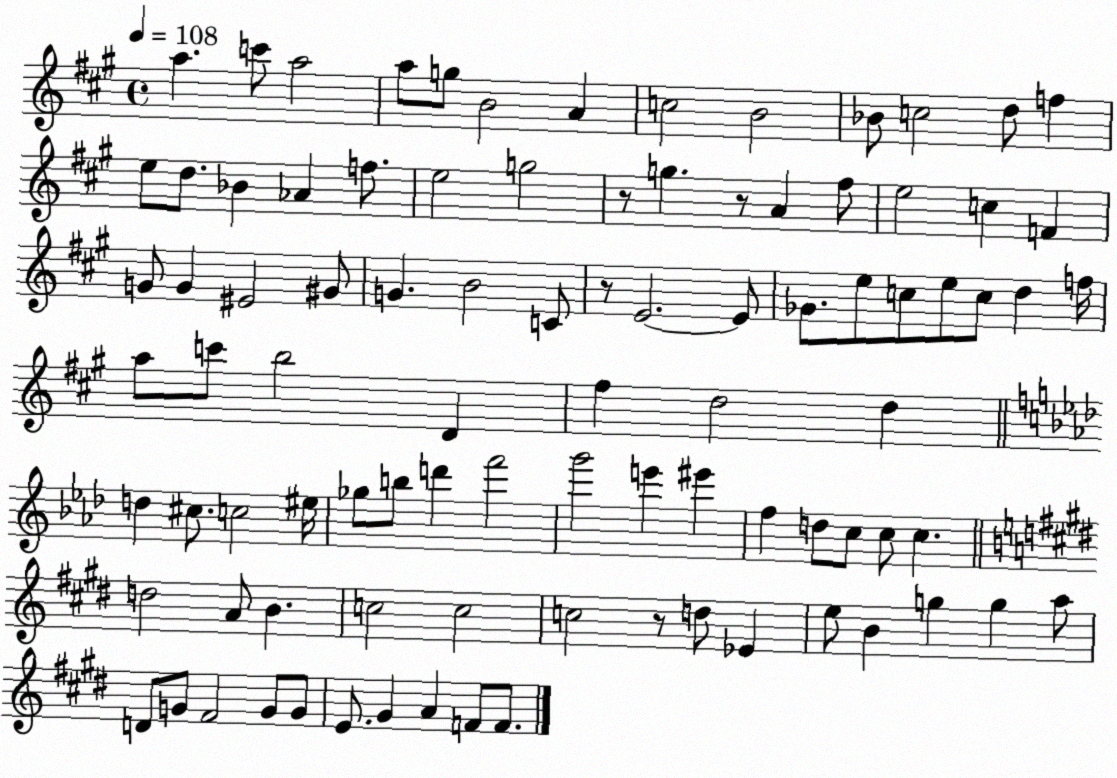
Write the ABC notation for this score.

X:1
T:
M:C
L:1/8
Q:1/4=108
K:A
a3 =c' a4 | a =g B4 A2 | =c4 B4 | _B =c4 d =f2 |
e d3/2 _B2 _A2 =f3/2 | e4 =g4 | z =g3 z A2 f | e4 =c2 =F2 |
=G =G2 ^E4 ^G | =G3 B4 =C | z E6- E | _G3/2 e =c e =c d2 =f/2 |
a =c' b4 D2 | f2 d4 d2 ||
K:Fm
=d2 ^c3/2 =c4 ^e/2 | _g =b =d'2 f'4 | g'4 =e'2 ^e'2 | f2 =d c c c3 ||
K:E
=d4 A B3 | =c4 =c4 | =c4 z =d _E2 | e B2 =g2 =g2 a |
=D =G F4 =G =G | E3/2 G2 A2 =F =F3/2 |]